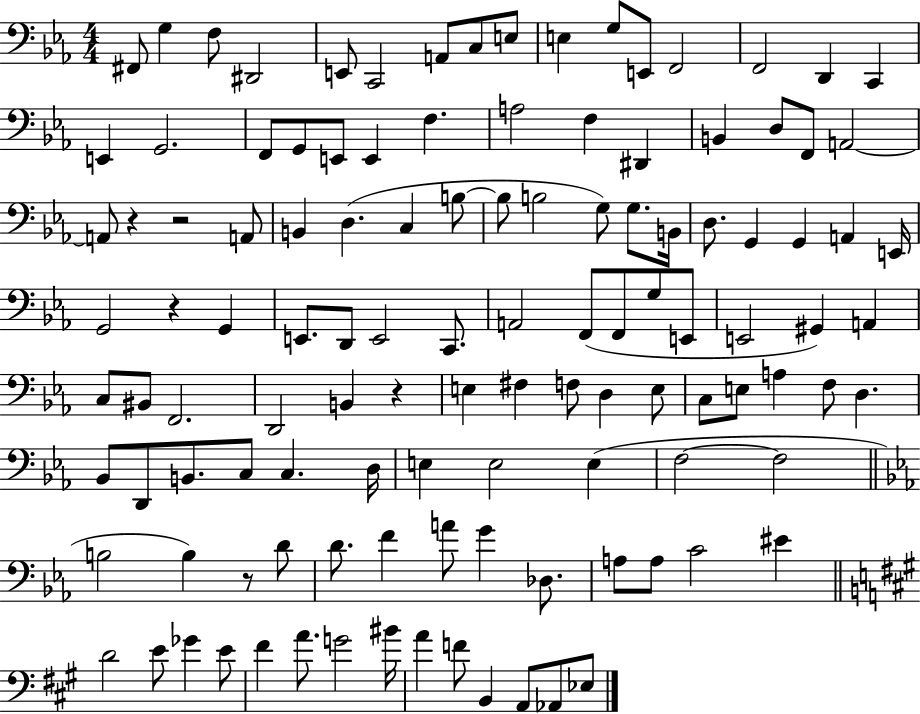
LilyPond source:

{
  \clef bass
  \numericTimeSignature
  \time 4/4
  \key ees \major
  fis,8 g4 f8 dis,2 | e,8 c,2 a,8 c8 e8 | e4 g8 e,8 f,2 | f,2 d,4 c,4 | \break e,4 g,2. | f,8 g,8 e,8 e,4 f4. | a2 f4 dis,4 | b,4 d8 f,8 a,2~ | \break a,8 r4 r2 a,8 | b,4 d4.( c4 b8~ | b8 b2 g8) g8. b,16 | d8. g,4 g,4 a,4 e,16 | \break g,2 r4 g,4 | e,8. d,8 e,2 c,8. | a,2 f,8( f,8 g8 e,8 | e,2 gis,4) a,4 | \break c8 bis,8 f,2. | d,2 b,4 r4 | e4 fis4 f8 d4 e8 | c8 e8 a4 f8 d4. | \break bes,8 d,8 b,8. c8 c4. d16 | e4 e2 e4( | f2~ f2 | \bar "||" \break \key ees \major b2 b4) r8 d'8 | d'8. f'4 a'8 g'4 des8. | a8 a8 c'2 eis'4 | \bar "||" \break \key a \major d'2 e'8 ges'4 e'8 | fis'4 a'8. g'2 bis'16 | a'4 f'8 b,4 a,8 aes,8 ees8 | \bar "|."
}